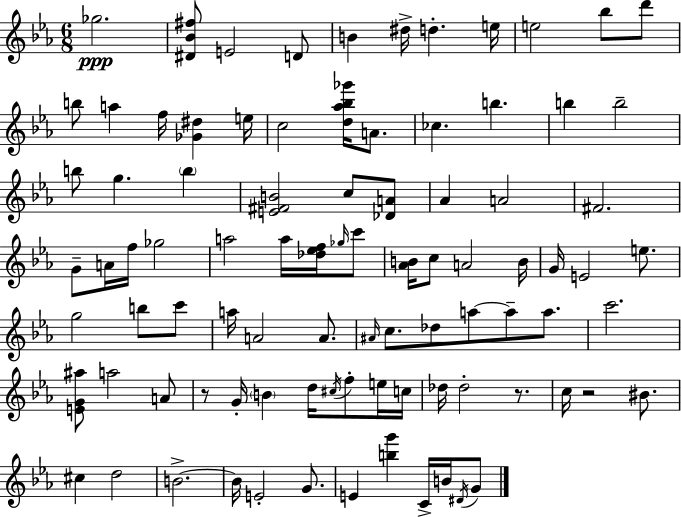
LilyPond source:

{
  \clef treble
  \numericTimeSignature
  \time 6/8
  \key ees \major
  ges''2.\ppp | <dis' bes' fis''>8 e'2 d'8 | b'4 dis''16-> d''4.-. e''16 | e''2 bes''8 d'''8 | \break b''8 a''4 f''16 <ges' dis''>4 e''16 | c''2 <d'' aes'' bes'' ges'''>16 a'8. | ces''4. b''4. | b''4 b''2-- | \break b''8 g''4. \parenthesize b''4 | <e' fis' b'>2 c''8 <des' a'>8 | aes'4 a'2 | fis'2. | \break g'8-- a'16 f''16 ges''2 | a''2 a''16 <des'' ees'' f''>16 \grace { ges''16 } c'''8 | <aes' b'>16 c''8 a'2 b'16 | g'16 e'2 e''8. | \break g''2 b''8 c'''8 | a''16 a'2 a'8. | \grace { ais'16 } c''8. des''8 a''8~ a''8-- a''8. | c'''2. | \break <e' g' ais''>8 a''2 a'8 | r8 g'16-. \parenthesize b'4 d''16 \acciaccatura { cis''16 } f''8-. e''16 c''16 | des''16 des''2-. r8. | c''16 r2 bis'8. | \break cis''4 d''2 | b'2.->~ | b'16 e'2-. g'8. | e'4 <b'' g'''>4 c'16-> b'16 \acciaccatura { dis'16 } g'8 | \break \bar "|."
}